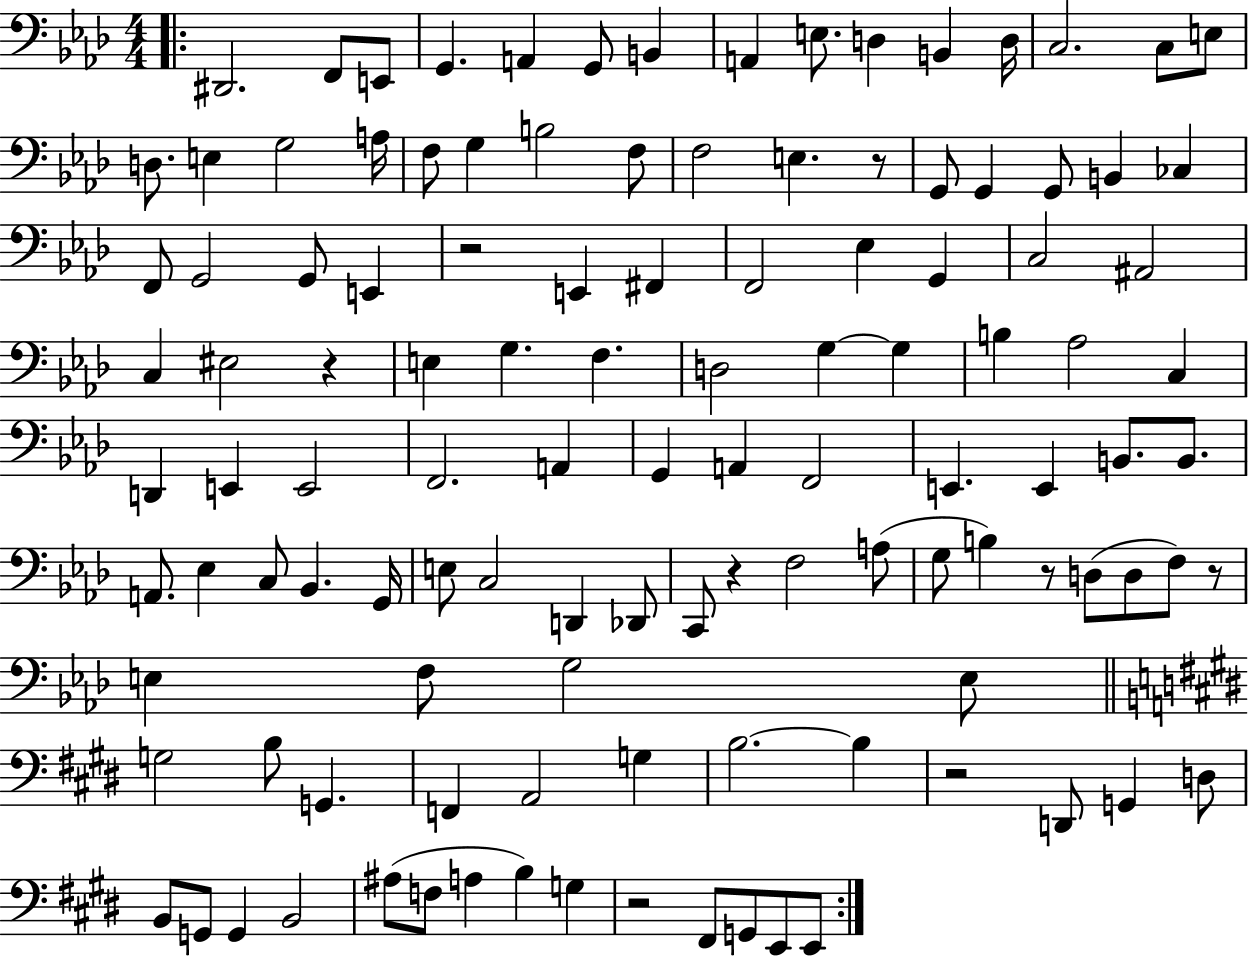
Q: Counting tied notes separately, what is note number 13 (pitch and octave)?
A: C3